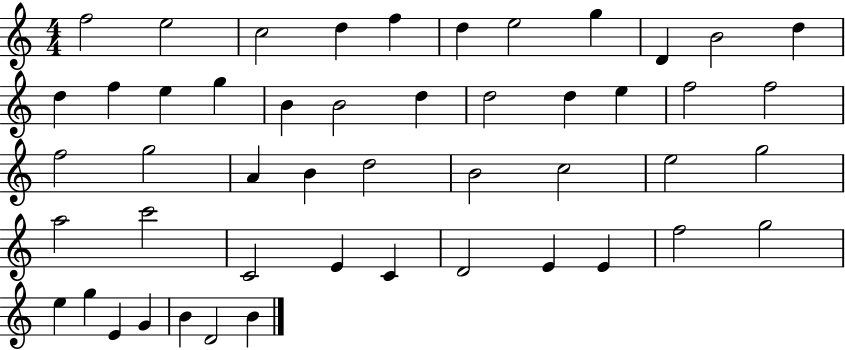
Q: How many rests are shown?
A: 0